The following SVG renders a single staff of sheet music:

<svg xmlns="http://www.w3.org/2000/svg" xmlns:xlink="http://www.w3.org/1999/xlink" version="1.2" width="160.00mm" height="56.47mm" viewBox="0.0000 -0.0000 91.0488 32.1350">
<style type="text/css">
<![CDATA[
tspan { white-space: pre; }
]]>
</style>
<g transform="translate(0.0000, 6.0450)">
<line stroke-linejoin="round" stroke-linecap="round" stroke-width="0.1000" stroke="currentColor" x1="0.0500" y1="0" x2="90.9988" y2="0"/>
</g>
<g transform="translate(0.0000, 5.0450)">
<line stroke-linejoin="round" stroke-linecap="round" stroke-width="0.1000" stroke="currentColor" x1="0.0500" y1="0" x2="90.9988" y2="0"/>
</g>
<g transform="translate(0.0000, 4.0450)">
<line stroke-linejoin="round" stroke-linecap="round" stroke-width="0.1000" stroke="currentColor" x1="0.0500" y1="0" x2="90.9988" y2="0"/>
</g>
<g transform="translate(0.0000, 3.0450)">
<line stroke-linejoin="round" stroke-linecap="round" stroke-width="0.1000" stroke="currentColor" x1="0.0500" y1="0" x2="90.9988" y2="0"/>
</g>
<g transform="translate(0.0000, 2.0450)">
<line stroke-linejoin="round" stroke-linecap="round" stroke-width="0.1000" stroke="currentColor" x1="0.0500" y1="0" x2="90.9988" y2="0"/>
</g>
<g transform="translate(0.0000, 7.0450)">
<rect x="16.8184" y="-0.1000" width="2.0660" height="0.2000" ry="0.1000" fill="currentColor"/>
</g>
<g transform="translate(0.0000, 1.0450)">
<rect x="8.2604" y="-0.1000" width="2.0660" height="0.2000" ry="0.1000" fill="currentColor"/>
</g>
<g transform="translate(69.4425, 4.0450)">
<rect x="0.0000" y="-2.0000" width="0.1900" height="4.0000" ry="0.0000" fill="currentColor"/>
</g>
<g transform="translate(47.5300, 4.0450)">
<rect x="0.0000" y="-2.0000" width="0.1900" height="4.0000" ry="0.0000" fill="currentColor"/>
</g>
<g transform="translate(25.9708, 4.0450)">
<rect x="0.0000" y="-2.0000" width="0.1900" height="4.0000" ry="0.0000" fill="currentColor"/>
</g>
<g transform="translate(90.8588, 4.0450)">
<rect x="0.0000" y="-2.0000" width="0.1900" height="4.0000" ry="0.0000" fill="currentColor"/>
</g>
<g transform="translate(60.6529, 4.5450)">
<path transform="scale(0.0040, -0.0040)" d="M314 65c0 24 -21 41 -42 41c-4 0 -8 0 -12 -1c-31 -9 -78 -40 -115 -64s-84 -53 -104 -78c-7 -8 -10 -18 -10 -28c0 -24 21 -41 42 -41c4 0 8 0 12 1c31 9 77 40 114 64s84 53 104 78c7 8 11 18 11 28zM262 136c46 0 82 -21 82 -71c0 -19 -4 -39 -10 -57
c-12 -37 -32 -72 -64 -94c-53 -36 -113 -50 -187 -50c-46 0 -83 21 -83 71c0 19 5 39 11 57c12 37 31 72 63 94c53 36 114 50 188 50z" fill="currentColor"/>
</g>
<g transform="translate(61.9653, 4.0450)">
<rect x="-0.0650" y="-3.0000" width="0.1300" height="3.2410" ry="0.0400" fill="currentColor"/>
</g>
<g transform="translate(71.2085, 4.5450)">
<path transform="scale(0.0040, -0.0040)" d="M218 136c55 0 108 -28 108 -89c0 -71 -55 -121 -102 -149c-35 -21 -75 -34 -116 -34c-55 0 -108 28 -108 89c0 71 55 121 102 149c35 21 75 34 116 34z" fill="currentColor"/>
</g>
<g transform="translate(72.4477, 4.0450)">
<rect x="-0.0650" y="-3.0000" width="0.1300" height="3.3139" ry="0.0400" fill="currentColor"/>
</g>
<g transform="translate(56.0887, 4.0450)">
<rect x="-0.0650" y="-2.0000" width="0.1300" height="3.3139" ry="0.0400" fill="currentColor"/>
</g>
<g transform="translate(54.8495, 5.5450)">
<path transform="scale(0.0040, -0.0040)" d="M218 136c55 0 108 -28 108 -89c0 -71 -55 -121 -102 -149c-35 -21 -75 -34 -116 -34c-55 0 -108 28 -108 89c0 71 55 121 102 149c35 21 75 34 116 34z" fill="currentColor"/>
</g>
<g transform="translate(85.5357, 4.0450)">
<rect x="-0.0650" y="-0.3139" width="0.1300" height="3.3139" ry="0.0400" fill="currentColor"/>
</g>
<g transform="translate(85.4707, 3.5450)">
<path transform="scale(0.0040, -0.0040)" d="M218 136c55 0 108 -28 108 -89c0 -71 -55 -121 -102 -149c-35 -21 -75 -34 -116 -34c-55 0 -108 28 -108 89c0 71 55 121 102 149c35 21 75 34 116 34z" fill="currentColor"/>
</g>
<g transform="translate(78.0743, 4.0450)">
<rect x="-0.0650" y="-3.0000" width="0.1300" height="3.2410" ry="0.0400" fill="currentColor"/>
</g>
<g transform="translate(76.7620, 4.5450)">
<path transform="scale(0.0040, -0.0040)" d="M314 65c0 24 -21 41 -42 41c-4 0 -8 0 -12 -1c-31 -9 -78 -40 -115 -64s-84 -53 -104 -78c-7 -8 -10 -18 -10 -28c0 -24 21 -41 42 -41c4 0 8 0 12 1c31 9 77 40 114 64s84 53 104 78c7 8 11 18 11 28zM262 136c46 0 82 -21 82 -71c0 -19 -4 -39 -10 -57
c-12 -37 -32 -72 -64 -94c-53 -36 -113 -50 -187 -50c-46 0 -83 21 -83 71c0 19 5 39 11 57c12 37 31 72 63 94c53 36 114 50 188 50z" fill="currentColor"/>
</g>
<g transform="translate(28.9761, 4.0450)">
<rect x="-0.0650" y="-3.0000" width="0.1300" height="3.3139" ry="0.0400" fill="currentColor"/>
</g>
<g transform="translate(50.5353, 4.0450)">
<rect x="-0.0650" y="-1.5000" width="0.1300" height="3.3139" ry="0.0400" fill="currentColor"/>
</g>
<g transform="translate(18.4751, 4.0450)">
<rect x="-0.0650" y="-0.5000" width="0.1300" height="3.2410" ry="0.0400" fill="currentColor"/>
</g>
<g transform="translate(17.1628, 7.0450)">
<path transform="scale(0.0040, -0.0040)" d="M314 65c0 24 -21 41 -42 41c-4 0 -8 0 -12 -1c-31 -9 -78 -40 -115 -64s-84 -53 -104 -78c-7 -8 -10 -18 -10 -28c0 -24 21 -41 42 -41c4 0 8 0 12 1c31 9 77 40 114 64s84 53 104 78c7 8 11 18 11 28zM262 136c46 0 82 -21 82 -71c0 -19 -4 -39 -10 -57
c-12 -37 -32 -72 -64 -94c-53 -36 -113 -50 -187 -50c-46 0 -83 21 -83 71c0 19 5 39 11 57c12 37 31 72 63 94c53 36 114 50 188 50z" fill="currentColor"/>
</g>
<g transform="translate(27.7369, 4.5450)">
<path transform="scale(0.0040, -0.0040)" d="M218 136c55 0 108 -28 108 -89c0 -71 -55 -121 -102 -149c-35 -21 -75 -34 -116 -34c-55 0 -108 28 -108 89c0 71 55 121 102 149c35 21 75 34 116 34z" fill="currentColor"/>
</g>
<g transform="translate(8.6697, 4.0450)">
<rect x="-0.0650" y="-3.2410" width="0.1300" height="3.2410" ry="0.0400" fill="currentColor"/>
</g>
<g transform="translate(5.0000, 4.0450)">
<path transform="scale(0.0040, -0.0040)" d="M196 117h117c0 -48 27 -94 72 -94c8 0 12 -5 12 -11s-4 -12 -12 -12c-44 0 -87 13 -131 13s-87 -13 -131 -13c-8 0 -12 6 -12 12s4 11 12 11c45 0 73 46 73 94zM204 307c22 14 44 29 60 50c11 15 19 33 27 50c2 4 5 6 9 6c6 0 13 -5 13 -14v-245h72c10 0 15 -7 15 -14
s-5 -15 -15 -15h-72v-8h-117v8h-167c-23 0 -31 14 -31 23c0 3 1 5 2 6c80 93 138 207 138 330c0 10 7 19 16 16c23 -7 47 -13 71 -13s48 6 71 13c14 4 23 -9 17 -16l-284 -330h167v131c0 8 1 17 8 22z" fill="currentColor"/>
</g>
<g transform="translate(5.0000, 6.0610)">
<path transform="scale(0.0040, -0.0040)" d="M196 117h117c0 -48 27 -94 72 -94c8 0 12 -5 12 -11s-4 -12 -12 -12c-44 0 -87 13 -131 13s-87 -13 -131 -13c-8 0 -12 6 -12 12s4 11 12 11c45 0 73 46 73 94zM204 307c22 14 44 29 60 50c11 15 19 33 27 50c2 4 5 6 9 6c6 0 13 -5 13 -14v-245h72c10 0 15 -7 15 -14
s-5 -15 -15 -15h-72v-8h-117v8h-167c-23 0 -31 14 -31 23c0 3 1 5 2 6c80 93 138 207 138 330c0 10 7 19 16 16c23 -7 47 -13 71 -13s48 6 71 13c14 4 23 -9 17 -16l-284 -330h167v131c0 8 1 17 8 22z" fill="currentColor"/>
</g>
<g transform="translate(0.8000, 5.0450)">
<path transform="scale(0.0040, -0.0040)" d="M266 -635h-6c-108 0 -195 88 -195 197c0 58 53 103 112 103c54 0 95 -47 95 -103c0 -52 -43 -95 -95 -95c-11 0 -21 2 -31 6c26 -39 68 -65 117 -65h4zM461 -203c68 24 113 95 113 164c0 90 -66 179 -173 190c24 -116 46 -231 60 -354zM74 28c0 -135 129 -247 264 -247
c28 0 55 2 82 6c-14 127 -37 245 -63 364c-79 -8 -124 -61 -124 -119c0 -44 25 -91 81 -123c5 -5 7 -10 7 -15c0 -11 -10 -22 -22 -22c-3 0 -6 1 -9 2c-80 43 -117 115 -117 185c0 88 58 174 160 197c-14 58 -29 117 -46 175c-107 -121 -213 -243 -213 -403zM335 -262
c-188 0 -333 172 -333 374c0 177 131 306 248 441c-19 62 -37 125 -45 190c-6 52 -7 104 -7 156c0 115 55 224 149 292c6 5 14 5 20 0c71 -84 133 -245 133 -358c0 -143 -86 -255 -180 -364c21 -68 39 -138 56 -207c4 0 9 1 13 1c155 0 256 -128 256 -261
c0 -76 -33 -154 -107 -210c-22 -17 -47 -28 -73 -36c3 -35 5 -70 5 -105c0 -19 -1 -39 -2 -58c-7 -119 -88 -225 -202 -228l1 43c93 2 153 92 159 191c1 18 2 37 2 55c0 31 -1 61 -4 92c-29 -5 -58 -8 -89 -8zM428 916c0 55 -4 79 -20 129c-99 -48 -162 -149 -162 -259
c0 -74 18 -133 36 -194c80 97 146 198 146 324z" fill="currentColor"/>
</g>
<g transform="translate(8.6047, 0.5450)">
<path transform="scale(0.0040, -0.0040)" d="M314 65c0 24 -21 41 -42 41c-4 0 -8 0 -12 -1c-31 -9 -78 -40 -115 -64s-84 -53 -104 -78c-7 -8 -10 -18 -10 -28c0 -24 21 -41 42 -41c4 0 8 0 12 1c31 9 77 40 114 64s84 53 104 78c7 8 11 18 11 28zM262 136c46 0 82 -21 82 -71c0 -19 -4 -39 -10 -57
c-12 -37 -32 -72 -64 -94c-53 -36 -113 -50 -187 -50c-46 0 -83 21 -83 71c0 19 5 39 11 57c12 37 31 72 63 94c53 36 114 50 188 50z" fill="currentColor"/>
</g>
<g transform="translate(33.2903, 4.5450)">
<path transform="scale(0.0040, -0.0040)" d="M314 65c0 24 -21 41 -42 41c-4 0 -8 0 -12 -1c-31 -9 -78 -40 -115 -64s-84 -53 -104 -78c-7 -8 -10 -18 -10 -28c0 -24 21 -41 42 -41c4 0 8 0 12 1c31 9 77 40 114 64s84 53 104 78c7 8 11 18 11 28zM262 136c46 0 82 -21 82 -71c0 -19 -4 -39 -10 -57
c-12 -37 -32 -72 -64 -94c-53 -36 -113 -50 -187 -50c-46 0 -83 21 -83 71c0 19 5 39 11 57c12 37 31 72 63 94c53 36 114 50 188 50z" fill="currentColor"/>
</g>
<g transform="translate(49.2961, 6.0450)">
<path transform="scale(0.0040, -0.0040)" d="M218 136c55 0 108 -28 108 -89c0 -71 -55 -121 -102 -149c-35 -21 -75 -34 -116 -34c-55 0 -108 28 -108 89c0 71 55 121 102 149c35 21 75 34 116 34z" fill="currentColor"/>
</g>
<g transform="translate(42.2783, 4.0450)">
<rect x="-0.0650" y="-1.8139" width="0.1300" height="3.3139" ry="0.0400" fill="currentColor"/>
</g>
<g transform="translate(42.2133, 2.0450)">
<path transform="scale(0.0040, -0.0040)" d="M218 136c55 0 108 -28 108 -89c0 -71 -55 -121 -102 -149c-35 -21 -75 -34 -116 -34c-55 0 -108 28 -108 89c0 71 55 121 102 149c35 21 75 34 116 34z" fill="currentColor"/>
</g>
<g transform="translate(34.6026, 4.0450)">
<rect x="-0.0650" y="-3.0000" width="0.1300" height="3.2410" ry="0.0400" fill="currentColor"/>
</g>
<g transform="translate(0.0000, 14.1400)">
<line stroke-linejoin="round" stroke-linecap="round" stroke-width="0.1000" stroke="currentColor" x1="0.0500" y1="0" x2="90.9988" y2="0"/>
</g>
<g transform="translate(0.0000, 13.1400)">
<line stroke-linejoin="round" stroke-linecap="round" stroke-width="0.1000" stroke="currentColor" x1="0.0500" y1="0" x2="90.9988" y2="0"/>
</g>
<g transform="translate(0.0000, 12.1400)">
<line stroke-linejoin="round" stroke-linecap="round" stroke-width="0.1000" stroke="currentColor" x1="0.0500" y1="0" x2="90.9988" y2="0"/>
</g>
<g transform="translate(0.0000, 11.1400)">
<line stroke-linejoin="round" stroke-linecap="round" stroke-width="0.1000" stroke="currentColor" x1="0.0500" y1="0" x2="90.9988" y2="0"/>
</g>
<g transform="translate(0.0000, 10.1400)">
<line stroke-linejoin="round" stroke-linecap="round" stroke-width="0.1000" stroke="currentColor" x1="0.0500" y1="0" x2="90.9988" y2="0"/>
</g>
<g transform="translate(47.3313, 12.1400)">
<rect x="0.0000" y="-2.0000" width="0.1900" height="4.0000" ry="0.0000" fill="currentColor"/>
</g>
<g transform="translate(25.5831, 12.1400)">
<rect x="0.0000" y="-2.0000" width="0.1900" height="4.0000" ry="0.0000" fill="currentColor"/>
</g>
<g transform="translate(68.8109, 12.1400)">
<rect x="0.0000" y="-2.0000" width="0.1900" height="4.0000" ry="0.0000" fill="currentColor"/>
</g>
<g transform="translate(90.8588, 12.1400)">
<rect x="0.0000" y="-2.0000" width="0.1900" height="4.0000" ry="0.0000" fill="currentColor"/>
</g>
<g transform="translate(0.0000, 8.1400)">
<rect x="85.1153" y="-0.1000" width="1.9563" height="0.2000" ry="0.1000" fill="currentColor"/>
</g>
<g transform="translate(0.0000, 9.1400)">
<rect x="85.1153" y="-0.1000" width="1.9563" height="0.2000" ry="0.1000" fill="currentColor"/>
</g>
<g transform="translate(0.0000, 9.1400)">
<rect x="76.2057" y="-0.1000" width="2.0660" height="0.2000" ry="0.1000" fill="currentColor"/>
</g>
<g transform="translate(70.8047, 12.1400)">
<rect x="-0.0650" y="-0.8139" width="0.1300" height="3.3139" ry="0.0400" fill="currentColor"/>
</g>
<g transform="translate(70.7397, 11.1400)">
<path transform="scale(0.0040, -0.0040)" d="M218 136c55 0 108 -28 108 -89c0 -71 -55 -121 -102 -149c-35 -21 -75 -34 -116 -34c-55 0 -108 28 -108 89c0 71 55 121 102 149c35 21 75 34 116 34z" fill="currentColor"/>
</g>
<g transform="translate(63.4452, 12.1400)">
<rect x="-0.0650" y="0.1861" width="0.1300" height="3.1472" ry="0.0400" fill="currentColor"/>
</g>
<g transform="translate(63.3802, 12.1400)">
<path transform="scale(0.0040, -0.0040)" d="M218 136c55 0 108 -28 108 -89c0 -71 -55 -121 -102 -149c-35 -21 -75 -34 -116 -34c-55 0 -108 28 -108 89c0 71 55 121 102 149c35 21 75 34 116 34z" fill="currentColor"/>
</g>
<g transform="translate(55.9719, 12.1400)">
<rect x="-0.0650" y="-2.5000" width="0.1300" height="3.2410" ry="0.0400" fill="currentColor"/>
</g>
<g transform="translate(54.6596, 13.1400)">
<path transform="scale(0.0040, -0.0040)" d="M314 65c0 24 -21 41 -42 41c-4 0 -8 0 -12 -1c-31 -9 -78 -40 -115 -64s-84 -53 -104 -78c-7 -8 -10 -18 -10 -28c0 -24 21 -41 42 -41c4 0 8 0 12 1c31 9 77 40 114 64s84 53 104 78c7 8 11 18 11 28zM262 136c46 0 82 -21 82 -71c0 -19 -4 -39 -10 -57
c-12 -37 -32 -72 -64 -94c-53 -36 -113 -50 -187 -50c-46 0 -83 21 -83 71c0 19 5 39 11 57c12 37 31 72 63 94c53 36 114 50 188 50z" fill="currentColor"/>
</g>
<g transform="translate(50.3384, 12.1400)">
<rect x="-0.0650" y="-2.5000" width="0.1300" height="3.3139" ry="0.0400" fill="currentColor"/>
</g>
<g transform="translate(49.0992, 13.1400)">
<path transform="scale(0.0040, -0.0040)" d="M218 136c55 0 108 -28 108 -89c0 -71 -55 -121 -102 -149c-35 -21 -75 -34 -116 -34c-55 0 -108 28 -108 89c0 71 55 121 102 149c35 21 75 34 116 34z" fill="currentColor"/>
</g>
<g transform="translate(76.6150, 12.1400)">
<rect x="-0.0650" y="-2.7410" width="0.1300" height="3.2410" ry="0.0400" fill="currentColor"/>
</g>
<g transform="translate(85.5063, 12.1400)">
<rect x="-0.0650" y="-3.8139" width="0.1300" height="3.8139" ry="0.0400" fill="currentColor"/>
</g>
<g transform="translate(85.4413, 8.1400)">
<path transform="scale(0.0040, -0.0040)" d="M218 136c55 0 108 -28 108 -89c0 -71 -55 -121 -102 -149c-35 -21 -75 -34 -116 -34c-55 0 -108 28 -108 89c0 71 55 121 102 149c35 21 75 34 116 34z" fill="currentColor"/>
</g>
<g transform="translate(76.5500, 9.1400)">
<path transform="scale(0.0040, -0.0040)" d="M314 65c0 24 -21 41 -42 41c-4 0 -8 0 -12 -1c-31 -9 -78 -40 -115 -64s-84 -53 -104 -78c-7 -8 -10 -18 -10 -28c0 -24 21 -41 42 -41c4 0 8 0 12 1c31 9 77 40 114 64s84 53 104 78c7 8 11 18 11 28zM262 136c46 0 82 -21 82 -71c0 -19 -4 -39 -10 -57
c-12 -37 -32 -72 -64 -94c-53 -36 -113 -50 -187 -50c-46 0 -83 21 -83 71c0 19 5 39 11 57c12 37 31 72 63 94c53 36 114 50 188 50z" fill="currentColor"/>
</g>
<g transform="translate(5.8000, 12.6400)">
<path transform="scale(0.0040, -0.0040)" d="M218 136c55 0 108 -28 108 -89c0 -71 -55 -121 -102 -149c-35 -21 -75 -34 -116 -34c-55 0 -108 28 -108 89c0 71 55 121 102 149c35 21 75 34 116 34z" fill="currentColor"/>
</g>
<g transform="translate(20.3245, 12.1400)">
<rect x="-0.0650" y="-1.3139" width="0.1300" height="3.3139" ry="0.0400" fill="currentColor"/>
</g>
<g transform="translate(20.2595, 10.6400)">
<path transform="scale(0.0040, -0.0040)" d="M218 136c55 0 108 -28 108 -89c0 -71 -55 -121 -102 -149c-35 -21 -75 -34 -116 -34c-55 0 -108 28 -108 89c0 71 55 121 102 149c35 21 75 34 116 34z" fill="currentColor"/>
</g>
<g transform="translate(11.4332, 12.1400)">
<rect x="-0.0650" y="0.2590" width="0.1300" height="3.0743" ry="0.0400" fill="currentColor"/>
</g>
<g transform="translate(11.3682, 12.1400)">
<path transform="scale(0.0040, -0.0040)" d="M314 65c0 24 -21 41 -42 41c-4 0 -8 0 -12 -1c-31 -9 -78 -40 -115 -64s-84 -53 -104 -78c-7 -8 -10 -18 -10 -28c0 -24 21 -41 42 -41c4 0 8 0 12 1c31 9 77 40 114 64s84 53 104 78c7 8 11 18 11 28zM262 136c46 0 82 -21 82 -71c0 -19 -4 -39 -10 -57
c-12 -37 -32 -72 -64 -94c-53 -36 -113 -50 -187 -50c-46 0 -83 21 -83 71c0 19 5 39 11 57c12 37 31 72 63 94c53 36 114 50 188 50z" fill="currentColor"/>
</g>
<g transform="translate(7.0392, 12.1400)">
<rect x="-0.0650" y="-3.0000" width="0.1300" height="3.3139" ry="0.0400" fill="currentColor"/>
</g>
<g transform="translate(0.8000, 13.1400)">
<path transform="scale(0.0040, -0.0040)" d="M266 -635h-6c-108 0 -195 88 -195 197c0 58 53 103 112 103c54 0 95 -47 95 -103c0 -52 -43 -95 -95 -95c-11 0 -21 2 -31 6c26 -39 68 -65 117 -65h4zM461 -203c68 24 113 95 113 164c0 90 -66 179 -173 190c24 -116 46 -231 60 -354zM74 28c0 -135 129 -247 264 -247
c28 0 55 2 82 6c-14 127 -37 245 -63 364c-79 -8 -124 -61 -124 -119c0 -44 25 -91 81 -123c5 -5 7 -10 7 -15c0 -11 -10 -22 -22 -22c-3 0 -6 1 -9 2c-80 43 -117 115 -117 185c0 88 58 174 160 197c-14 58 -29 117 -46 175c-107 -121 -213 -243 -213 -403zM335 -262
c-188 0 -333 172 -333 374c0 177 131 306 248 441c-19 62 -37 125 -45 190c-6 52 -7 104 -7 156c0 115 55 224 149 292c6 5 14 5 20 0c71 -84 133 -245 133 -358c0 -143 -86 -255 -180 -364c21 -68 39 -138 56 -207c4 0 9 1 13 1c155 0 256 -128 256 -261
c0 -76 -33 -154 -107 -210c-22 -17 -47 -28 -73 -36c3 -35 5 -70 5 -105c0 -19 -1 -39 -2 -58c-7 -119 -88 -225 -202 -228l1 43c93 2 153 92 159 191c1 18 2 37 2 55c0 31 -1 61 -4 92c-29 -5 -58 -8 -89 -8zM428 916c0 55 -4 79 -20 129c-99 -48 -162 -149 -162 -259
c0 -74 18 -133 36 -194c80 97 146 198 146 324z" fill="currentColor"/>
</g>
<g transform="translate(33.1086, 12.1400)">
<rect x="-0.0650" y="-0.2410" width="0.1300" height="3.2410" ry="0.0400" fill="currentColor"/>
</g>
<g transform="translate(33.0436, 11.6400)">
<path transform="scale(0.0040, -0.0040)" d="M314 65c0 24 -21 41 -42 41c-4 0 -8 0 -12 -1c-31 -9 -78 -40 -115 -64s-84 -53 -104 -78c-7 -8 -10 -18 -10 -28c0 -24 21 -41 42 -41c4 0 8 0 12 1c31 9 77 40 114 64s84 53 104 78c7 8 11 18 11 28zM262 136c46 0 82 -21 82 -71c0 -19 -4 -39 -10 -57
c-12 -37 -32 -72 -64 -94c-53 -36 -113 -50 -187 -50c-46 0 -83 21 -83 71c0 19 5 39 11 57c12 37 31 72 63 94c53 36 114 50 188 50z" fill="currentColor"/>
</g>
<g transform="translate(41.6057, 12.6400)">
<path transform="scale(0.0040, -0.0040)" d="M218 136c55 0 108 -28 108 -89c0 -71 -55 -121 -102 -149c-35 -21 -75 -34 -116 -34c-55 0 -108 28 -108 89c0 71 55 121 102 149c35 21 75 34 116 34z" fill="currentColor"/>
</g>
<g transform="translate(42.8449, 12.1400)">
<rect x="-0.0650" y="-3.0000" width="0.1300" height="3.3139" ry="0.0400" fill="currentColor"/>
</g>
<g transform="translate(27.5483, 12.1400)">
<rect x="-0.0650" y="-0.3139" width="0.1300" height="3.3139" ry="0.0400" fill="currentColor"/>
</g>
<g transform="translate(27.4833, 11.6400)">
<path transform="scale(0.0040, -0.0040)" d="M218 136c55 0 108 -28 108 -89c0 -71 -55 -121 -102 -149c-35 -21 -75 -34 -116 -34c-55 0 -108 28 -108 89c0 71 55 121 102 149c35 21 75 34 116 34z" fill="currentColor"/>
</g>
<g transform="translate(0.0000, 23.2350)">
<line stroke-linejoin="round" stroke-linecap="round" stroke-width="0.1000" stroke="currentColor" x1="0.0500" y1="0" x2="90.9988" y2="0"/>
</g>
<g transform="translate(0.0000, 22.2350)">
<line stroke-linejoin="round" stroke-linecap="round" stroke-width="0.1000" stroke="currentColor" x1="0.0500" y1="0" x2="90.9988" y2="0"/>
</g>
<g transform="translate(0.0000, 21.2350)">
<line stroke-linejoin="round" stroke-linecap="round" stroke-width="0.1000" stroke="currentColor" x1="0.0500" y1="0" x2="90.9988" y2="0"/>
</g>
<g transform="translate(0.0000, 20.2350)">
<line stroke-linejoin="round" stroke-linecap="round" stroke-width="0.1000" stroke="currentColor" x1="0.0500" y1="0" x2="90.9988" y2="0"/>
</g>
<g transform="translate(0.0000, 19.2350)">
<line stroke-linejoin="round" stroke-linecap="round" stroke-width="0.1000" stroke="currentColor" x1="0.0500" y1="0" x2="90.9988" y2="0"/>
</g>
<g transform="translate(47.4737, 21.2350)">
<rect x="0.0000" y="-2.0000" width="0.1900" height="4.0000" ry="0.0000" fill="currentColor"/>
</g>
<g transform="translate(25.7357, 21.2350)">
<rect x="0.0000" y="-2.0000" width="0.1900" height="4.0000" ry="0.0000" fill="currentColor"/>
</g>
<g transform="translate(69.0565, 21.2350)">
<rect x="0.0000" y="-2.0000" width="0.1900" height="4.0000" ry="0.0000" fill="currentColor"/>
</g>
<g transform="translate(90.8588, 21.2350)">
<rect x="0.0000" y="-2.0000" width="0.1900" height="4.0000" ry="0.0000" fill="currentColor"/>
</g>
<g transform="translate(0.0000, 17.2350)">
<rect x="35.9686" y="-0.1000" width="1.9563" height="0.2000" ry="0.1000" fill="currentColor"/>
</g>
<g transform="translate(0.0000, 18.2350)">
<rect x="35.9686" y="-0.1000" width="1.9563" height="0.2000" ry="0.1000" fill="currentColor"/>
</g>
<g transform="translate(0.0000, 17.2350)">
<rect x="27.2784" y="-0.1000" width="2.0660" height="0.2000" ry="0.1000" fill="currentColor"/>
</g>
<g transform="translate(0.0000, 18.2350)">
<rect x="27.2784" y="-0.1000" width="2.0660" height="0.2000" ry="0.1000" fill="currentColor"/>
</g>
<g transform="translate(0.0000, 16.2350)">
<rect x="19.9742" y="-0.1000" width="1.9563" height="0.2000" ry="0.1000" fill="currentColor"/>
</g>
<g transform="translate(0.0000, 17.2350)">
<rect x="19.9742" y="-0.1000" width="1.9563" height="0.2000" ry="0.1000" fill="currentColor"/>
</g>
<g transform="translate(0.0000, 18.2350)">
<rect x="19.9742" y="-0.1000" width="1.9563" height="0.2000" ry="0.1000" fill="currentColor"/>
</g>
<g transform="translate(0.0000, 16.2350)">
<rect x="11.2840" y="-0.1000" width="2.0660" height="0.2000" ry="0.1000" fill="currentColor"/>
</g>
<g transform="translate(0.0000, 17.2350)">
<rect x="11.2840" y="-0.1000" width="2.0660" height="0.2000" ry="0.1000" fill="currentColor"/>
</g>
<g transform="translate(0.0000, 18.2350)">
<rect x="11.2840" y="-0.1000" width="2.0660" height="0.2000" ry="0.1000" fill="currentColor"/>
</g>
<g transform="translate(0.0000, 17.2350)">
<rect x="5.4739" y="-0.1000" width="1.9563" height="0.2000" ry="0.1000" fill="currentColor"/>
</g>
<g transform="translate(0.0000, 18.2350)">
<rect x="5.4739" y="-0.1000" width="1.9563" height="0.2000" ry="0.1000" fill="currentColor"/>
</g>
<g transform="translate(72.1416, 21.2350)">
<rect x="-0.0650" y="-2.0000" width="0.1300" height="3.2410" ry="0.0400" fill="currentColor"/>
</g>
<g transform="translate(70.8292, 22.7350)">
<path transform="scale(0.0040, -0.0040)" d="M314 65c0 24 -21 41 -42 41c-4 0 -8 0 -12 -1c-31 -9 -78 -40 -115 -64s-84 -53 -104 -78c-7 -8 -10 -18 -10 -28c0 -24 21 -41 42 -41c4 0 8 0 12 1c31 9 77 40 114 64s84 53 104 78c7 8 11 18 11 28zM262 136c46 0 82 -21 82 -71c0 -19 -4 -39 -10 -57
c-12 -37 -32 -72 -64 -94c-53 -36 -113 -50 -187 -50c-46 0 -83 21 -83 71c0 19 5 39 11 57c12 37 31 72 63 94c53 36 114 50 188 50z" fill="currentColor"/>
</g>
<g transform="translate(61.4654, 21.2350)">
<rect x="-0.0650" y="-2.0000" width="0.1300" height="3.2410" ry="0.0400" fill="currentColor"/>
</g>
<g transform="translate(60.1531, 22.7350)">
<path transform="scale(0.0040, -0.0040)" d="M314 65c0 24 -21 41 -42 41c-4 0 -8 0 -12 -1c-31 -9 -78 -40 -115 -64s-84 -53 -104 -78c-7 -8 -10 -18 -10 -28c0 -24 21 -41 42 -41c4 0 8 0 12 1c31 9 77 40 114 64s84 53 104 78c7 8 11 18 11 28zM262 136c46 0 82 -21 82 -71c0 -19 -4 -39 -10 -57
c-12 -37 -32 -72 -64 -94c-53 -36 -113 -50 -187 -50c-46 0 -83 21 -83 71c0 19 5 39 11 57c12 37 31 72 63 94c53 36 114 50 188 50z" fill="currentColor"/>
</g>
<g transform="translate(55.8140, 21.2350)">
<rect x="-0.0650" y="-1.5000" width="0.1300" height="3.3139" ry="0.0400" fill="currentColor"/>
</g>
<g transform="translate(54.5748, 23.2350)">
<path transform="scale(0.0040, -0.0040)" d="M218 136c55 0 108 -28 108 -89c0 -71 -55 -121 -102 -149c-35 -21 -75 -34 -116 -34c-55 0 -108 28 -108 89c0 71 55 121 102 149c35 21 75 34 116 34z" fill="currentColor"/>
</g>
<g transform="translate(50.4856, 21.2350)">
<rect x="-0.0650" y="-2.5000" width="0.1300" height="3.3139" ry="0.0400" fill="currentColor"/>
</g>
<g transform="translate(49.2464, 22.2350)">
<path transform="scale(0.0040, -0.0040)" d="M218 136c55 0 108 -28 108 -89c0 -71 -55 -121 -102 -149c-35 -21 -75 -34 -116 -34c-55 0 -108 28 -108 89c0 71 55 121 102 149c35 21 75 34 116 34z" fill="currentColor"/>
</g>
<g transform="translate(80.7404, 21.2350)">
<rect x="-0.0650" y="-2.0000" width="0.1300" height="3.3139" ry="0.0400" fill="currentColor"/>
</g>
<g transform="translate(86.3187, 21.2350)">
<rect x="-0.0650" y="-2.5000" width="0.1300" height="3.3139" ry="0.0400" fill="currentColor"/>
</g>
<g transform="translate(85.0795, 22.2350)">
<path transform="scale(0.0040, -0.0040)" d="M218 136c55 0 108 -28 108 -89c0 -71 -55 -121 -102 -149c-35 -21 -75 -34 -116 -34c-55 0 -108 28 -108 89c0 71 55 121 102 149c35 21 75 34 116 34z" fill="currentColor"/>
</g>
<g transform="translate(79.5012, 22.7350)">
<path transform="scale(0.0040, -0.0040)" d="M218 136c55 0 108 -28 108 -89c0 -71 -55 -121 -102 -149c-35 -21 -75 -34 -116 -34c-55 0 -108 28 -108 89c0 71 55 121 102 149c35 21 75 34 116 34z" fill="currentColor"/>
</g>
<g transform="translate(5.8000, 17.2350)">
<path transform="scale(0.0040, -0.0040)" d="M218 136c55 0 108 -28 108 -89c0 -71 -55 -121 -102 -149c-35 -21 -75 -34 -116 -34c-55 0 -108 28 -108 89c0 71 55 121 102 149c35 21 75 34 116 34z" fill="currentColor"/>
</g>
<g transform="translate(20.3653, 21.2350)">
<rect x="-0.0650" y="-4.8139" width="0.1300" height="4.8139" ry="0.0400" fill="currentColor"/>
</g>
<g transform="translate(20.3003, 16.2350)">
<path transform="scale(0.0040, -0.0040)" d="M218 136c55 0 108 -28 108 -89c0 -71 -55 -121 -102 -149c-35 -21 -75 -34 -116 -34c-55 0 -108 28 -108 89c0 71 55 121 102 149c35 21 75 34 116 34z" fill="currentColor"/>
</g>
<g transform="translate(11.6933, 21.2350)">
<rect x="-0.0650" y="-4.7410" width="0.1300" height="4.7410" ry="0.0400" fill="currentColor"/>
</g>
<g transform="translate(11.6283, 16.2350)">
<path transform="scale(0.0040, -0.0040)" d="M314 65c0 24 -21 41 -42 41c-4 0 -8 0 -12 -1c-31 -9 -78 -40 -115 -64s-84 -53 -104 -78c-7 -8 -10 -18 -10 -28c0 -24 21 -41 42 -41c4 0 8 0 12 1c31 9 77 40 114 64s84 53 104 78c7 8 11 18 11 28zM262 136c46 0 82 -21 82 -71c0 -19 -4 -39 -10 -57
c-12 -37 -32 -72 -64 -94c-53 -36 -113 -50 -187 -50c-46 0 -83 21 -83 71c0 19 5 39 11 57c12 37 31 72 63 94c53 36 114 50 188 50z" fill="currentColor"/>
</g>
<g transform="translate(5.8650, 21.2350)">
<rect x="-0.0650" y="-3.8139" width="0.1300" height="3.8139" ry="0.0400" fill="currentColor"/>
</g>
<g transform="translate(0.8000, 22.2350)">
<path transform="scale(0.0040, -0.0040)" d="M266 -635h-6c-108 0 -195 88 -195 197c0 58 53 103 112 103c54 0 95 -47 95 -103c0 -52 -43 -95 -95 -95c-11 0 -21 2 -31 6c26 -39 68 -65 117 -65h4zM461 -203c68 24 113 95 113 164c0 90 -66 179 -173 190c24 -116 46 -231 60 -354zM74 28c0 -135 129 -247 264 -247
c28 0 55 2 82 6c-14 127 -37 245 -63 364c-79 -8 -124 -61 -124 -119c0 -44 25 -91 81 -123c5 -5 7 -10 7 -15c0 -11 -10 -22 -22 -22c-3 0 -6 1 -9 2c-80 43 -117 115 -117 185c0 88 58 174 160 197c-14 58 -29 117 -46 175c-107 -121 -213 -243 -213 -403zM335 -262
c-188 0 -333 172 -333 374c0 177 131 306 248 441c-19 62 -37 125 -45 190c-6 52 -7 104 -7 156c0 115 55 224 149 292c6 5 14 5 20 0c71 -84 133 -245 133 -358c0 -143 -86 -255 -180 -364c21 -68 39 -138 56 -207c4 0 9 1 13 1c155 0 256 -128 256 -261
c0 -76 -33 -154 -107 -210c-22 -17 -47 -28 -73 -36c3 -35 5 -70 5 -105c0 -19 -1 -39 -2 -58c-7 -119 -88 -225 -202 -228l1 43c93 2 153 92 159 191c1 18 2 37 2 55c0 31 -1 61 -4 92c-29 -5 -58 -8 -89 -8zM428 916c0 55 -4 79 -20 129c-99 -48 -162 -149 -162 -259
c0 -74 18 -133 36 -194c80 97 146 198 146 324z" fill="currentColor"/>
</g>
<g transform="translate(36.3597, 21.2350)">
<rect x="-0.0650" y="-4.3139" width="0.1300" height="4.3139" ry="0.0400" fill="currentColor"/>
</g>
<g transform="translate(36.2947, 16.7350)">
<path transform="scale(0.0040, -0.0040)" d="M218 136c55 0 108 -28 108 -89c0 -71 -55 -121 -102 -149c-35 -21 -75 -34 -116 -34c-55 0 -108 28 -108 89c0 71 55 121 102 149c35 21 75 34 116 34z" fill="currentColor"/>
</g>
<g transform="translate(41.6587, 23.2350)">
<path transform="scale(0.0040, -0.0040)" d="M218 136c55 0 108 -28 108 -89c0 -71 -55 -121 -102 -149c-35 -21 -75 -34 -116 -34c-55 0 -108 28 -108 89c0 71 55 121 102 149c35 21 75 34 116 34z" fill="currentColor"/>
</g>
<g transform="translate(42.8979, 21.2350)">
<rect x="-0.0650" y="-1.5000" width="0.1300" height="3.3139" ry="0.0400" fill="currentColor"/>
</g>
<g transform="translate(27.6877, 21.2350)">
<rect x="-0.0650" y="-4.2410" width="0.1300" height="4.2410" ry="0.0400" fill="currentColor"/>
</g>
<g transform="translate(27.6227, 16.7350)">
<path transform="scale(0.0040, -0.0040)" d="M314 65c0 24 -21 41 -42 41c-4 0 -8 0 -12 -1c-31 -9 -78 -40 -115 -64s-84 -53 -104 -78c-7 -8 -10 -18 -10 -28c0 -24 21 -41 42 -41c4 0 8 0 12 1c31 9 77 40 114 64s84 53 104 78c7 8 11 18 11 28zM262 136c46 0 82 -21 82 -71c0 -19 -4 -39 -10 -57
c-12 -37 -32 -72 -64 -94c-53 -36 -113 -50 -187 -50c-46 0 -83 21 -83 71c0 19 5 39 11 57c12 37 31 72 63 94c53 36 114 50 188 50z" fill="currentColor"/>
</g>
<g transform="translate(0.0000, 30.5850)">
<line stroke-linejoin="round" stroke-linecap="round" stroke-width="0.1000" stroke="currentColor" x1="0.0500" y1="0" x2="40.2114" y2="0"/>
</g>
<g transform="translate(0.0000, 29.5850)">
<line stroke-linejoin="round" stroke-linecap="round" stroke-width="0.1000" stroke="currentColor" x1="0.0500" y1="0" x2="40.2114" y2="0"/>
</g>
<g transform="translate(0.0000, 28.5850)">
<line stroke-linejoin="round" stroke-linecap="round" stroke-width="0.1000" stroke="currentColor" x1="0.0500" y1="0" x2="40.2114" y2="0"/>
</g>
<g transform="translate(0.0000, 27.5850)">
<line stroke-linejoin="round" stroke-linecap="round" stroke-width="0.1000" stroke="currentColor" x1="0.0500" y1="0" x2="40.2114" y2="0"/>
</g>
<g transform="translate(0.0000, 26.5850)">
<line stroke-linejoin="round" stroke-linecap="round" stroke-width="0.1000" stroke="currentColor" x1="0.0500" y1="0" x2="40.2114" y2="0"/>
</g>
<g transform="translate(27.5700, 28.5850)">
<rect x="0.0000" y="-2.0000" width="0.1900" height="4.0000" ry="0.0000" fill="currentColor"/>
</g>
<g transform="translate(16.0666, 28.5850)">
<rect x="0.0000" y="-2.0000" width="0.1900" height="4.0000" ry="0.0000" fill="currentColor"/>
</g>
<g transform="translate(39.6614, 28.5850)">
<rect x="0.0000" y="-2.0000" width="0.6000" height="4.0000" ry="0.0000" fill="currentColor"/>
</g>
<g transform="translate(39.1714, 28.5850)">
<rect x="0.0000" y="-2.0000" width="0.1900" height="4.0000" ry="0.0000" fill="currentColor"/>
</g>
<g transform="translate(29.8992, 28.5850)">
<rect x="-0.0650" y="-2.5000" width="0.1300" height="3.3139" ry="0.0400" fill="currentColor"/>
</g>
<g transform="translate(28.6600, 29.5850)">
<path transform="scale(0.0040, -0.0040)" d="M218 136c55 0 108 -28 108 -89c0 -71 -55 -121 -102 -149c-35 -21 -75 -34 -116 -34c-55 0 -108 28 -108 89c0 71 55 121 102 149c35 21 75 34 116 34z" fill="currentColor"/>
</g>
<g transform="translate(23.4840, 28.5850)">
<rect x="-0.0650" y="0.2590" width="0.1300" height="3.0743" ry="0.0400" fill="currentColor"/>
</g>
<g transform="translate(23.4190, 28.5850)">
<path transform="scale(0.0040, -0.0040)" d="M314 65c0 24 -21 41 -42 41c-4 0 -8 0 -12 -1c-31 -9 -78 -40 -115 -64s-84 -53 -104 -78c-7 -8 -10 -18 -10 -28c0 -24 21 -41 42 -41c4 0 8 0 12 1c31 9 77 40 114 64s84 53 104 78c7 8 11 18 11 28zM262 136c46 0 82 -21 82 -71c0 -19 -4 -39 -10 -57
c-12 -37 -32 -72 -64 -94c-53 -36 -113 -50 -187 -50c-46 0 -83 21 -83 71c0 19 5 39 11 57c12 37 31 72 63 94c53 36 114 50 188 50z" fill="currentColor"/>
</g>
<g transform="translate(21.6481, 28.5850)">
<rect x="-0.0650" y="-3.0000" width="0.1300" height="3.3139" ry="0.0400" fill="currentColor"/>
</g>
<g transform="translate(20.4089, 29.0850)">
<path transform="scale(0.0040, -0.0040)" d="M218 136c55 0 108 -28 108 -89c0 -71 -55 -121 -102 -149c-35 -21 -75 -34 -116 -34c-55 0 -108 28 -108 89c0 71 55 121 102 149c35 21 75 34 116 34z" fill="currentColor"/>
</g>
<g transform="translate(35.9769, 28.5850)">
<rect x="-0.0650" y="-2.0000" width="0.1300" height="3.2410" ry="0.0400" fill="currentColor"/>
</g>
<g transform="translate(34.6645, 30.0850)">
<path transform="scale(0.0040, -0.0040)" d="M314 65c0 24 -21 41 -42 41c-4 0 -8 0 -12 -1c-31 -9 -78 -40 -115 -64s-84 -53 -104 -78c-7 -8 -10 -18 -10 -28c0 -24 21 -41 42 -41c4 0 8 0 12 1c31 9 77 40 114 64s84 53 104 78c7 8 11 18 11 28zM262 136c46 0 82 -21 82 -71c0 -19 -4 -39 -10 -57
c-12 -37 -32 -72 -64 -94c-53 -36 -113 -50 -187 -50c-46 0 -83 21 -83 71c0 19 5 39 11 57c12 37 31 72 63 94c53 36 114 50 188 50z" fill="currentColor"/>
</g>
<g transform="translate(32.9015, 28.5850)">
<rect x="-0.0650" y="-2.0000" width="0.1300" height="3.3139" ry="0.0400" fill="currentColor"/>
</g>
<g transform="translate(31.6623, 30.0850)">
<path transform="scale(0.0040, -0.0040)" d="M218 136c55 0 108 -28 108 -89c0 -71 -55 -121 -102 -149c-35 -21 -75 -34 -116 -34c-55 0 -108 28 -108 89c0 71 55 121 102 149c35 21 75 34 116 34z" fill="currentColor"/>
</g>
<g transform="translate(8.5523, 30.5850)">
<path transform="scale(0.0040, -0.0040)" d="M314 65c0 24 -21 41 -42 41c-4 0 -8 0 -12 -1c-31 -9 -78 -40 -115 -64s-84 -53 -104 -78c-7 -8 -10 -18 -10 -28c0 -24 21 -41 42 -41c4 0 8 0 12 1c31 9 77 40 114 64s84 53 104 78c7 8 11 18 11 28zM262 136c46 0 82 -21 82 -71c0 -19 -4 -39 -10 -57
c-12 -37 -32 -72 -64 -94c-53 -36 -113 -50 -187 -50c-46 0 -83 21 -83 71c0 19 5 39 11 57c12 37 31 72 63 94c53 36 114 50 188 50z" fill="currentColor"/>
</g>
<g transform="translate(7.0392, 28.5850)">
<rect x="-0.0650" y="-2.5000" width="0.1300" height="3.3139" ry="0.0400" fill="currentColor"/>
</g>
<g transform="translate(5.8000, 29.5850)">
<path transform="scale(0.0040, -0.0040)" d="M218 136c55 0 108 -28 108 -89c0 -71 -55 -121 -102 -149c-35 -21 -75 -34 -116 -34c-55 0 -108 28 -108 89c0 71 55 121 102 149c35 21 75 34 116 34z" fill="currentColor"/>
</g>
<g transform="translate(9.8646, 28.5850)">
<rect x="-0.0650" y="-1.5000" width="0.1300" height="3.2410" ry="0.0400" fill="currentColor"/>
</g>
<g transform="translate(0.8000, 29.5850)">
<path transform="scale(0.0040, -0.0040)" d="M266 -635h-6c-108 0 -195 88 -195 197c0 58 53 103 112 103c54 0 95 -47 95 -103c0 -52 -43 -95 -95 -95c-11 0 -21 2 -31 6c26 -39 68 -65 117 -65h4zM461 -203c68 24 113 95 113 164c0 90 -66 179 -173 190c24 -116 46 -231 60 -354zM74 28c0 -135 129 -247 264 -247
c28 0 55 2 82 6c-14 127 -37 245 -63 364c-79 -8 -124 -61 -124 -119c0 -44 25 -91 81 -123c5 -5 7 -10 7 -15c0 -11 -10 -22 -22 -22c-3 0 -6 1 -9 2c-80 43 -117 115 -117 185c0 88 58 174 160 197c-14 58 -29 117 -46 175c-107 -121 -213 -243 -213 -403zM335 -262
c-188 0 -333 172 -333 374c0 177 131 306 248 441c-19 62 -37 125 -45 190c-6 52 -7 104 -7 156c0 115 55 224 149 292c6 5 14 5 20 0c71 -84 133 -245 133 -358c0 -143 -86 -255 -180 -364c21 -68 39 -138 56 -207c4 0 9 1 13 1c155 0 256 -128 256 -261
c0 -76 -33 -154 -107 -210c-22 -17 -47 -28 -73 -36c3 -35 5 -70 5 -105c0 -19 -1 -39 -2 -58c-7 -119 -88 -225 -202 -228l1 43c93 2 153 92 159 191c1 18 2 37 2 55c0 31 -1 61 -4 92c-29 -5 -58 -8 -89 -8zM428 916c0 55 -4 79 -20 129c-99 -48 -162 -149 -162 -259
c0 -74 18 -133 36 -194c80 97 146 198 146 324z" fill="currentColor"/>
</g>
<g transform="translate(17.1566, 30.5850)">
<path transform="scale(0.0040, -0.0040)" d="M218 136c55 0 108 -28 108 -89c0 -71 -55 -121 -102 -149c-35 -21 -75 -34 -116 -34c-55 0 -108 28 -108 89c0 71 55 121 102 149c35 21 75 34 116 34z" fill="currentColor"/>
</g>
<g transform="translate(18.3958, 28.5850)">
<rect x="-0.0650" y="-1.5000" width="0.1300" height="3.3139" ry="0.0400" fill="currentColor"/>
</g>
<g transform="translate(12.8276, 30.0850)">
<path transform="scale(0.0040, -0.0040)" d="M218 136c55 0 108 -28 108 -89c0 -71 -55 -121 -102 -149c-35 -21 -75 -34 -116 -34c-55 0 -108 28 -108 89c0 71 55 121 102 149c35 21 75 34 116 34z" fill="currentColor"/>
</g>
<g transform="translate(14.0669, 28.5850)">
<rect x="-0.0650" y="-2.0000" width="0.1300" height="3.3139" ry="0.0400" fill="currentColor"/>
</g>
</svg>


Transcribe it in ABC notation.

X:1
T:
M:4/4
L:1/8
K:C
b4 C4 | A2 A4 f2 | E2 F2 A4 | A2 A4 c2 |
A2 B4 e2 | c2 c4 A2 | G2 G4 B2 | d2 a4 c'2 |
c'2 e'4 e'2 | d'4 d'2 E2 | G2 E2 F4 | F4 F2 G2 |
G2 E4 F2 | E2 A2 B4 | G2 F2 F4 |]